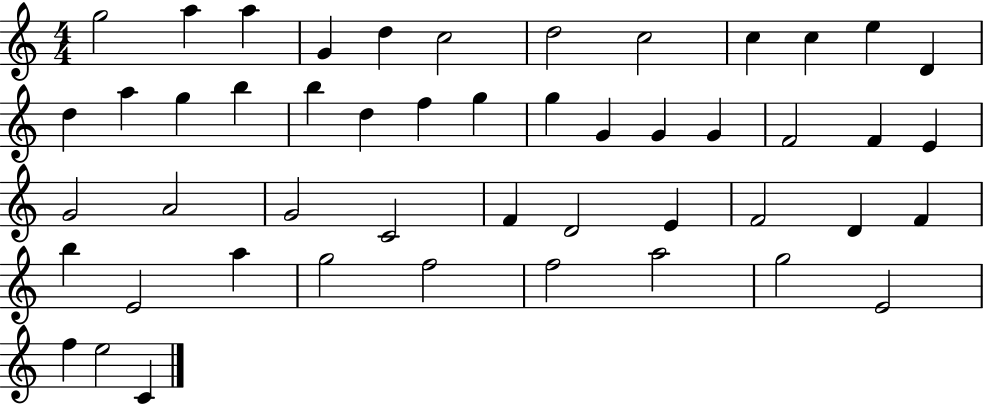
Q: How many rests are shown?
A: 0